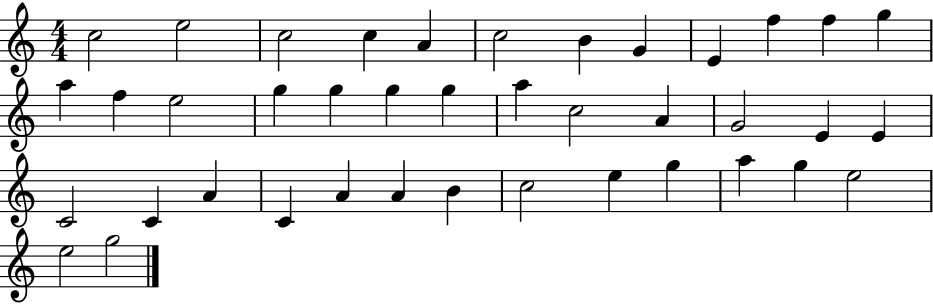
{
  \clef treble
  \numericTimeSignature
  \time 4/4
  \key c \major
  c''2 e''2 | c''2 c''4 a'4 | c''2 b'4 g'4 | e'4 f''4 f''4 g''4 | \break a''4 f''4 e''2 | g''4 g''4 g''4 g''4 | a''4 c''2 a'4 | g'2 e'4 e'4 | \break c'2 c'4 a'4 | c'4 a'4 a'4 b'4 | c''2 e''4 g''4 | a''4 g''4 e''2 | \break e''2 g''2 | \bar "|."
}